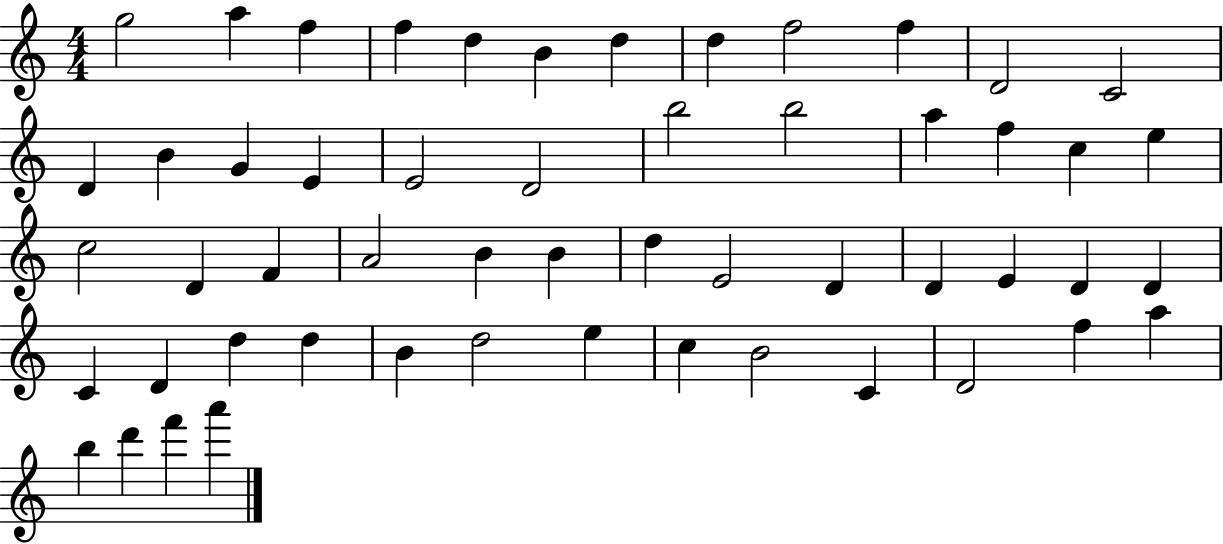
{
  \clef treble
  \numericTimeSignature
  \time 4/4
  \key c \major
  g''2 a''4 f''4 | f''4 d''4 b'4 d''4 | d''4 f''2 f''4 | d'2 c'2 | \break d'4 b'4 g'4 e'4 | e'2 d'2 | b''2 b''2 | a''4 f''4 c''4 e''4 | \break c''2 d'4 f'4 | a'2 b'4 b'4 | d''4 e'2 d'4 | d'4 e'4 d'4 d'4 | \break c'4 d'4 d''4 d''4 | b'4 d''2 e''4 | c''4 b'2 c'4 | d'2 f''4 a''4 | \break b''4 d'''4 f'''4 a'''4 | \bar "|."
}